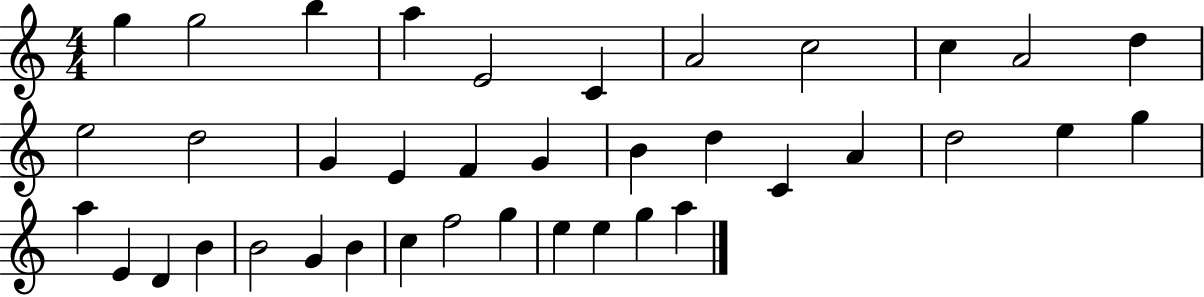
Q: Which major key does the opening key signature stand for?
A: C major